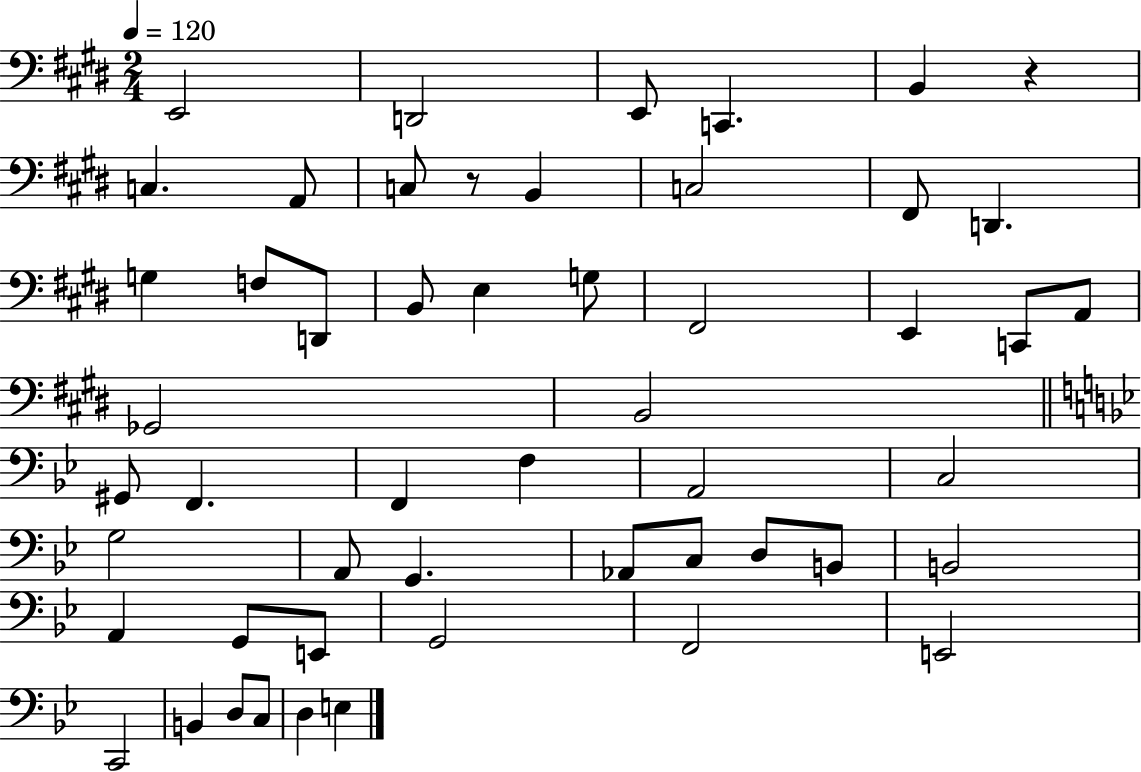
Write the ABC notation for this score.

X:1
T:
M:2/4
L:1/8
Q:1/4=120
K:E clef=bass
E,,4 | =D,,4 | E,, =C,,3 | B,,2 z2 |
=C,3 A,, | =C, z B,,2 | =C,4 | F,, =D,,3 |
=G,2 =F, =D,, | B,, E,2 =G, | F,,4 | E,,2 =C,, A,, |
_G,,4 | B,,4 ||
K:Gm clef=bass
^G,, F,,3 | F,,2 F,2 | A,,4 | C,4 |
G,4 | A,, G,,3 | _A,, C, D, =B,, | =B,,4 |
A,,2 G,, =E,, | G,,4 | F,,4 | =E,,4 |
C,,4 | =B,,2 D, C, | D,2 =E,2 |]